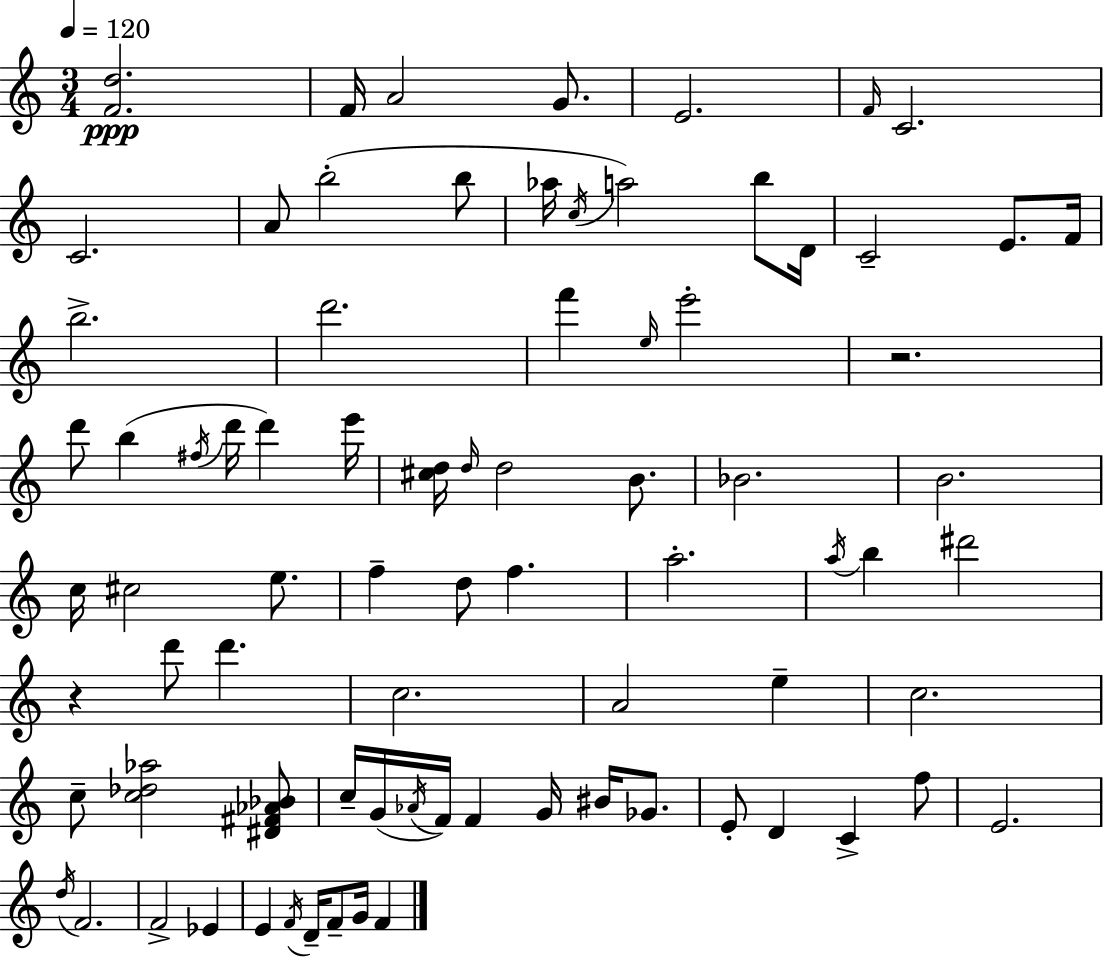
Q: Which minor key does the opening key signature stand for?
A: A minor